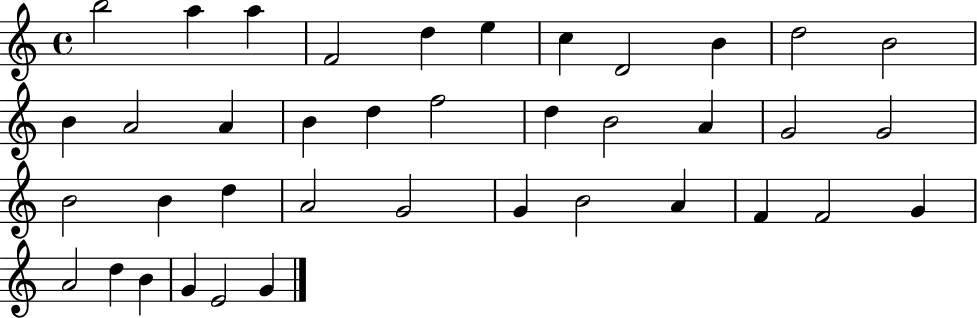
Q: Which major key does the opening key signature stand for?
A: C major